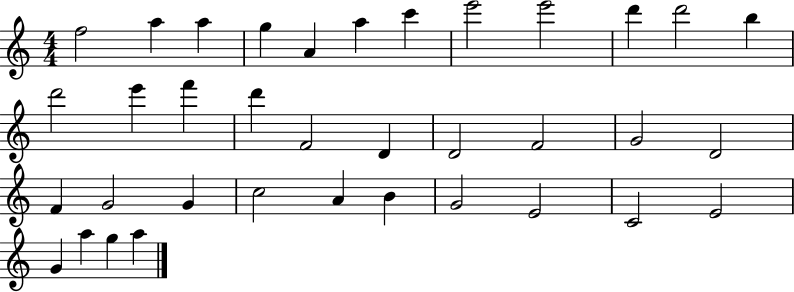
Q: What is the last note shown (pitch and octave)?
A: A5